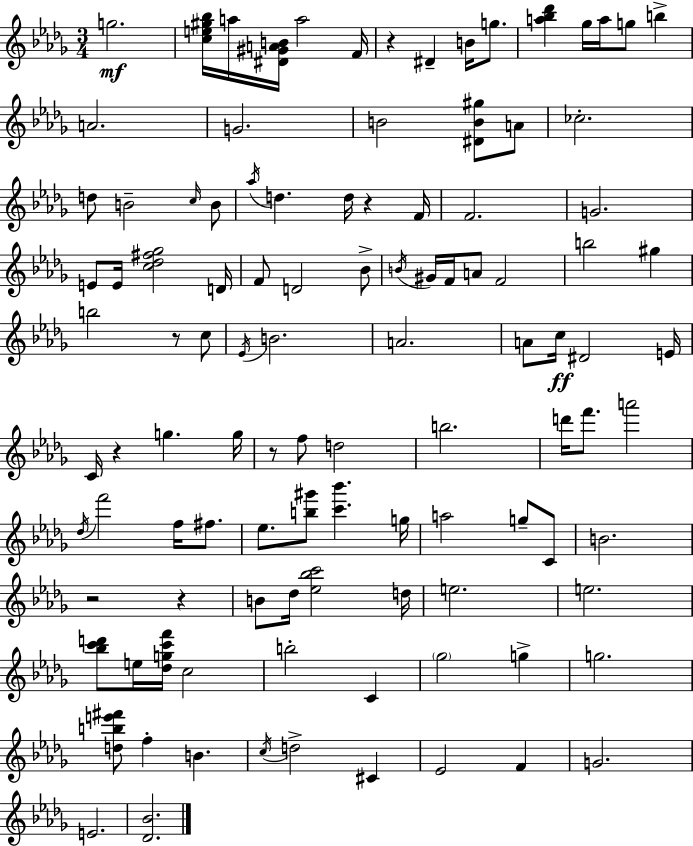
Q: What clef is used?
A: treble